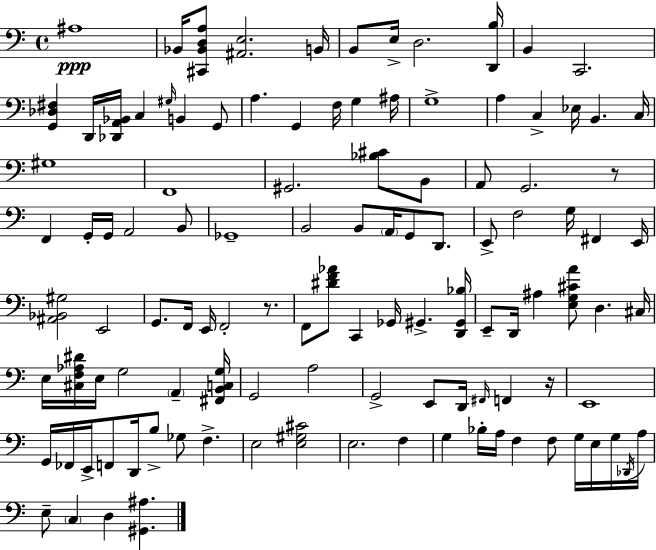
X:1
T:
M:C
L:1/8
K:C clef=bass
!ppp!^A,8 | _B,,/2 [^C,,_B,,D,A,] [^A,,E,]6 =B,,/2 | B,, !accent!E,/2 D,6 [D,,B,]/2 | B,,2 C,,6 |
[G,,_D,^F,]2 =D,,/2 [_D,,A,,_B,,]/2 C,2 {^G,/2} =B,,2 =G,, | A,3 G,,2 F,/2 G,2 ^A,/2 | !accent!G,8 | A,2 !accent!C,2 _E,/2 B,,3 C,/2 |
^G,8 | F,,8 | ^G,,6 [_B,^C] =B,, | A,, G,,6 z |
F,,2 .G,,/2 G,,/2 A,,4 B,, | !tenuto!_G,,8 | B,,4 B,, A,,/2 G,, D,,3/2 | !accent!E,, F,4 G,/2 ^F,,2 E,,/2 |
[^A,,_B,,^G,]4 E,,4 | G,,3/2 F,,/2 E,,/2 .F,,4 z3/2 | F,, [^DF_A] C,,2 _G,,/2 !accent!^G,,3 [=D,,^G,,_B,]/2 | !tenuto!E,, D,,/2 ^A,2 [E,G,^C=A] D,3 ^C,/2 |
E,/2 [^C,F,_A,^D]/2 E,/2 G,4 !tenuto!=A,,2 [^F,,B,,=C,G,]/2 | G,,4 A,4 | !accent!G,,4 E,, D,,/2 {^F,,/2} =F,,2 z/2 | E,,8 |
G,,/2 _F,,/2 !accent!E,,/2 =F,, D,,/2 !accent!B, _G, !accent!=F,3 | E,4 [E,^G,^C]4 | E,6 F,2 | G,2 ._B,/2 A,/2 F,2 F, G,/2 E,/2 G,/2 {/_D,,/2} A,/2 |
!tenuto!E, C,2 D,2 [^G,,^A,]3 |]